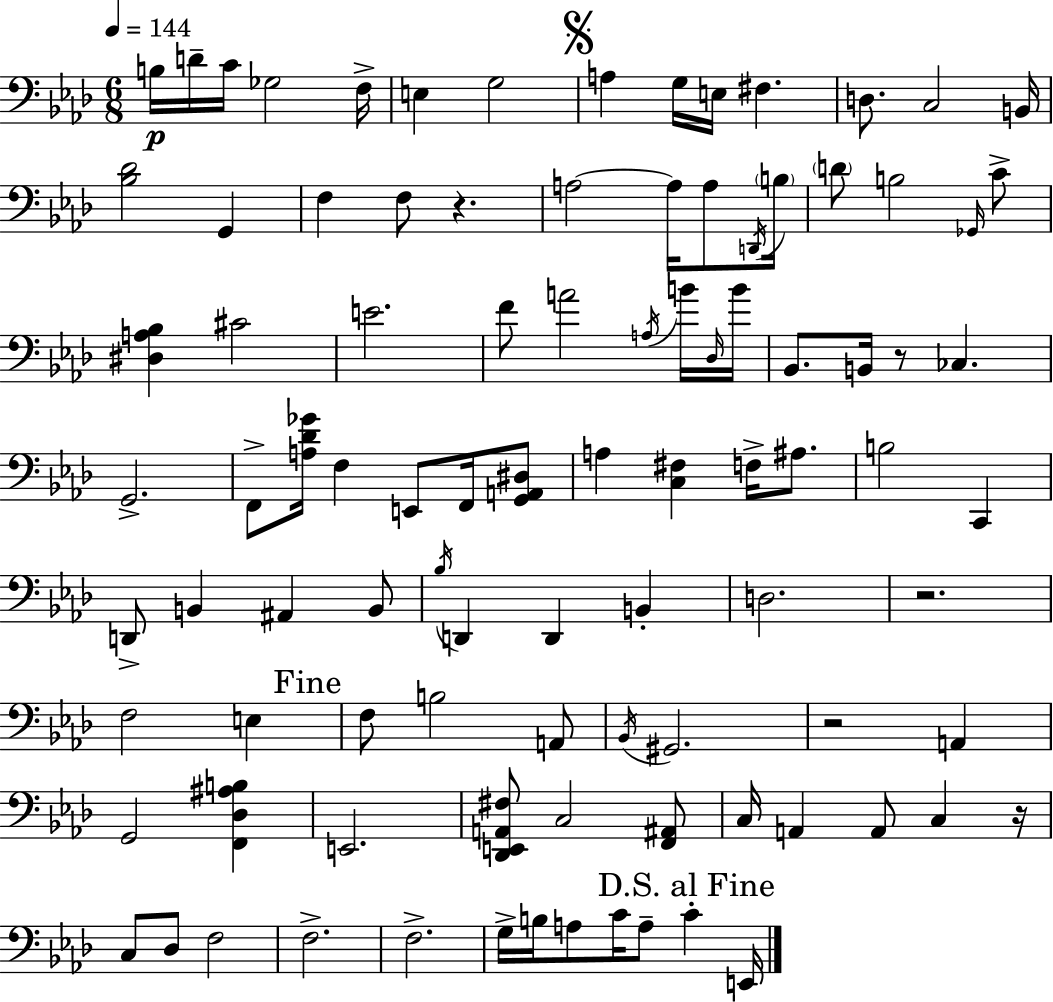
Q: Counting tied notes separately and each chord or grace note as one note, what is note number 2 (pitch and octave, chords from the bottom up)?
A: D4